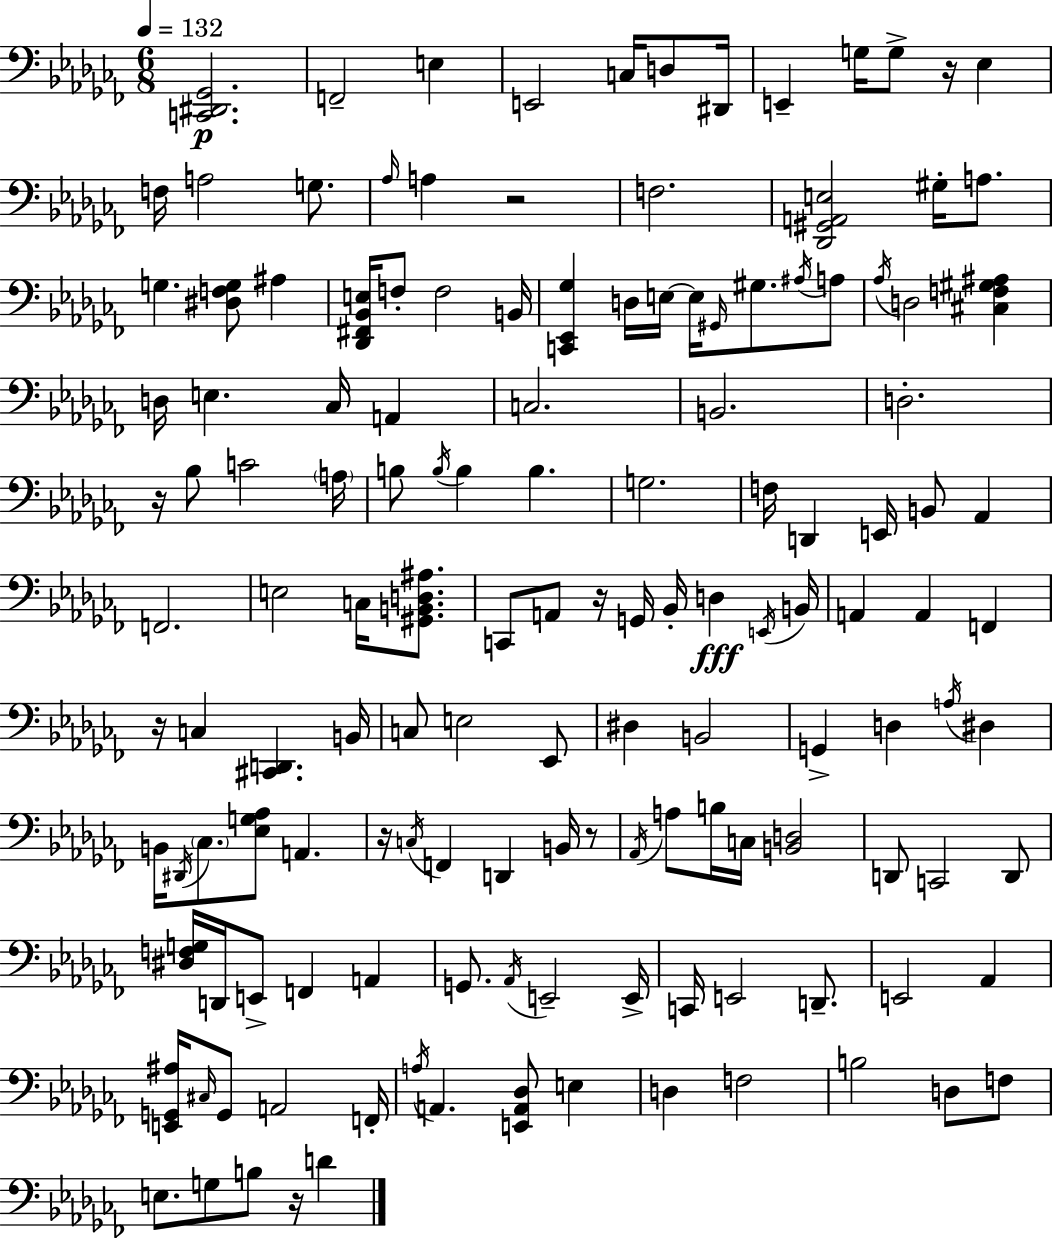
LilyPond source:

{
  \clef bass
  \numericTimeSignature
  \time 6/8
  \key aes \minor
  \tempo 4 = 132
  <c, dis, ges,>2.\p | f,2-- e4 | e,2 c16 d8 dis,16 | e,4-- g16 g8-> r16 ees4 | \break f16 a2 g8. | \grace { aes16 } a4 r2 | f2. | <des, gis, a, e>2 gis16-. a8. | \break g4. <dis f g>8 ais4 | <des, fis, bes, e>16 f8-. f2 b,16 | <c, ees, ges>4 d16 e16~ e16 \grace { gis,16 } gis8. \acciaccatura { ais16 } a8 | \acciaccatura { aes16 } d2 <cis f gis ais>4 | \break d16 e4. ces16 a,4 | c2. | b,2. | d2.-. | \break r16 bes8 c'2 \parenthesize a16 | b8 \acciaccatura { b16 } b4 b4. | g2. | f16 d,4 e,16 b,8 aes,4 | \break f,2. | e2 c16 <gis, b, d ais>8. | c,8 a,8 r16 g,16 bes,16-. d4\fff \acciaccatura { e,16 } b,16 | a,4 a,4 f,4 | \break r16 c4 <cis, d,>4. b,16 | c8 e2 ees,8 | dis4 b,2 | g,4-> d4 \acciaccatura { a16 } dis4 | \break b,16 \acciaccatura { dis,16 } \parenthesize ces8. <ees g aes>8 a,4. | r16 \acciaccatura { c16 } f,4 d,4 b,16 r8 | \acciaccatura { aes,16 } a8 b16 c16 <b, d>2 | d,8 c,2 d,8 | \break <dis f g>16 d,16 e,8-> f,4 a,4 | g,8. \acciaccatura { aes,16 } e,2-- e,16-> | c,16 e,2 d,8.-- | e,2 aes,4 | \break <e, g, ais>16 \grace { cis16 } g,8 a,2 f,16-. | \acciaccatura { a16 } a,4. <e, a, des>8 e4 | d4 f2 | b2 d8 f8 | \break e8. g8 b8 r16 d'4 | \bar "|."
}